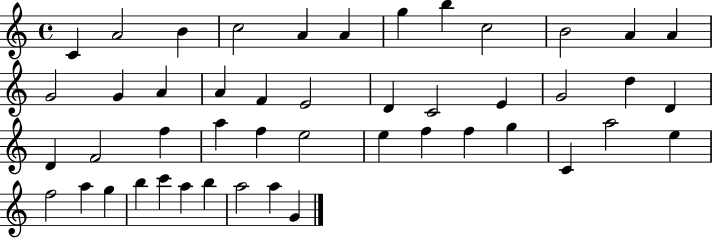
C4/q A4/h B4/q C5/h A4/q A4/q G5/q B5/q C5/h B4/h A4/q A4/q G4/h G4/q A4/q A4/q F4/q E4/h D4/q C4/h E4/q G4/h D5/q D4/q D4/q F4/h F5/q A5/q F5/q E5/h E5/q F5/q F5/q G5/q C4/q A5/h E5/q F5/h A5/q G5/q B5/q C6/q A5/q B5/q A5/h A5/q G4/q